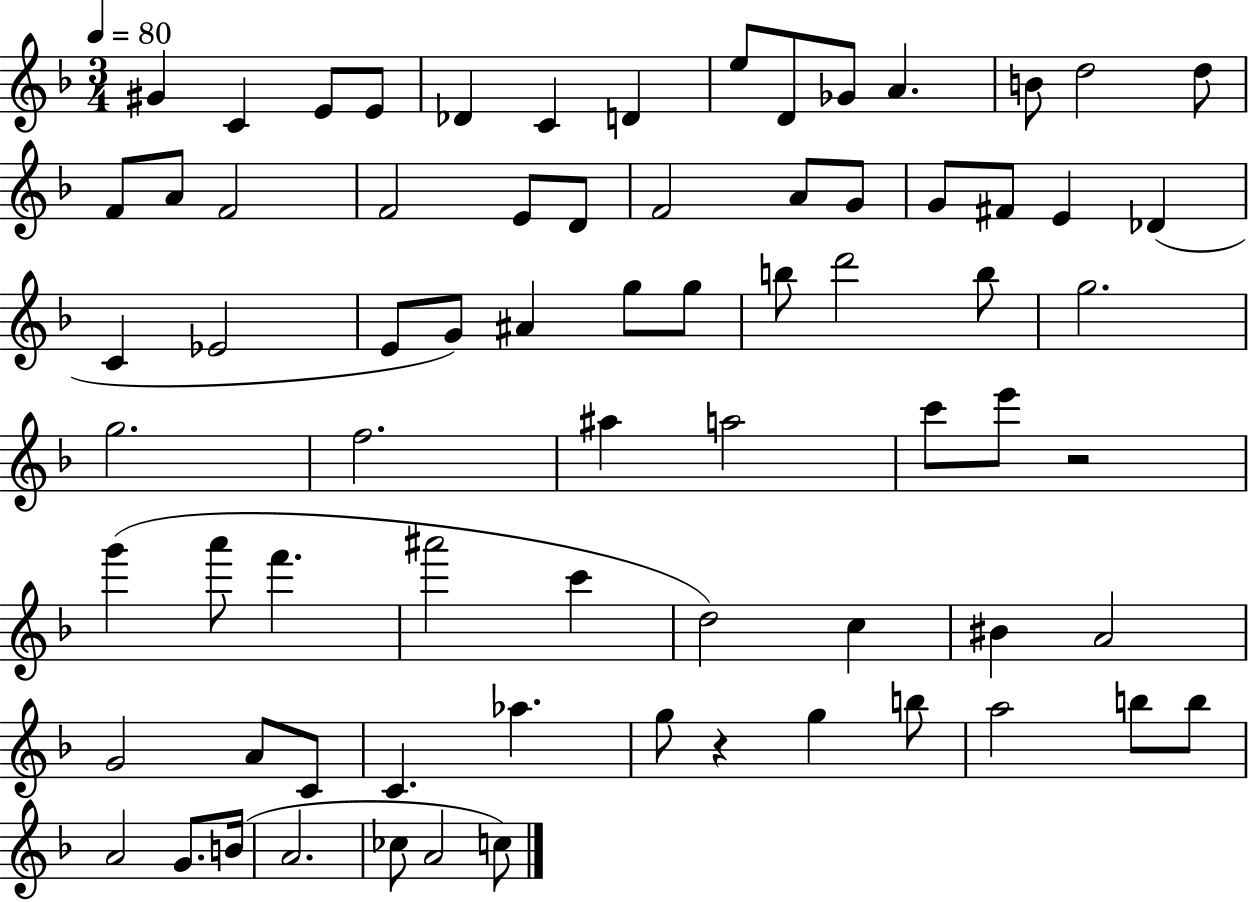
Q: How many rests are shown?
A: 2